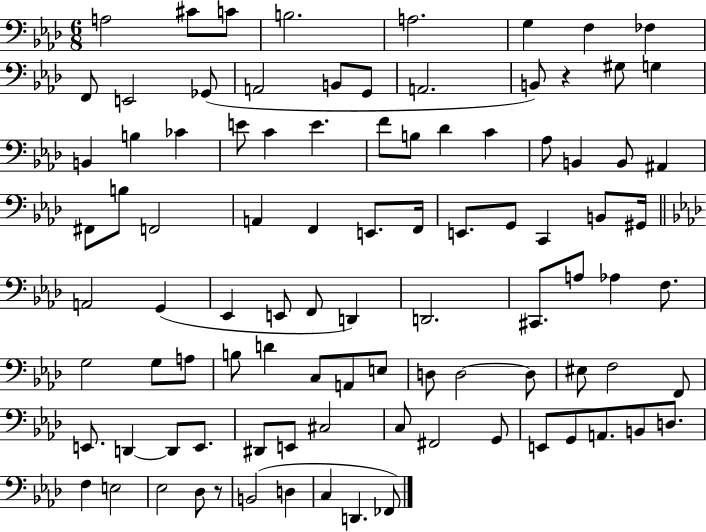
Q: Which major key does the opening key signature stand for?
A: Ab major